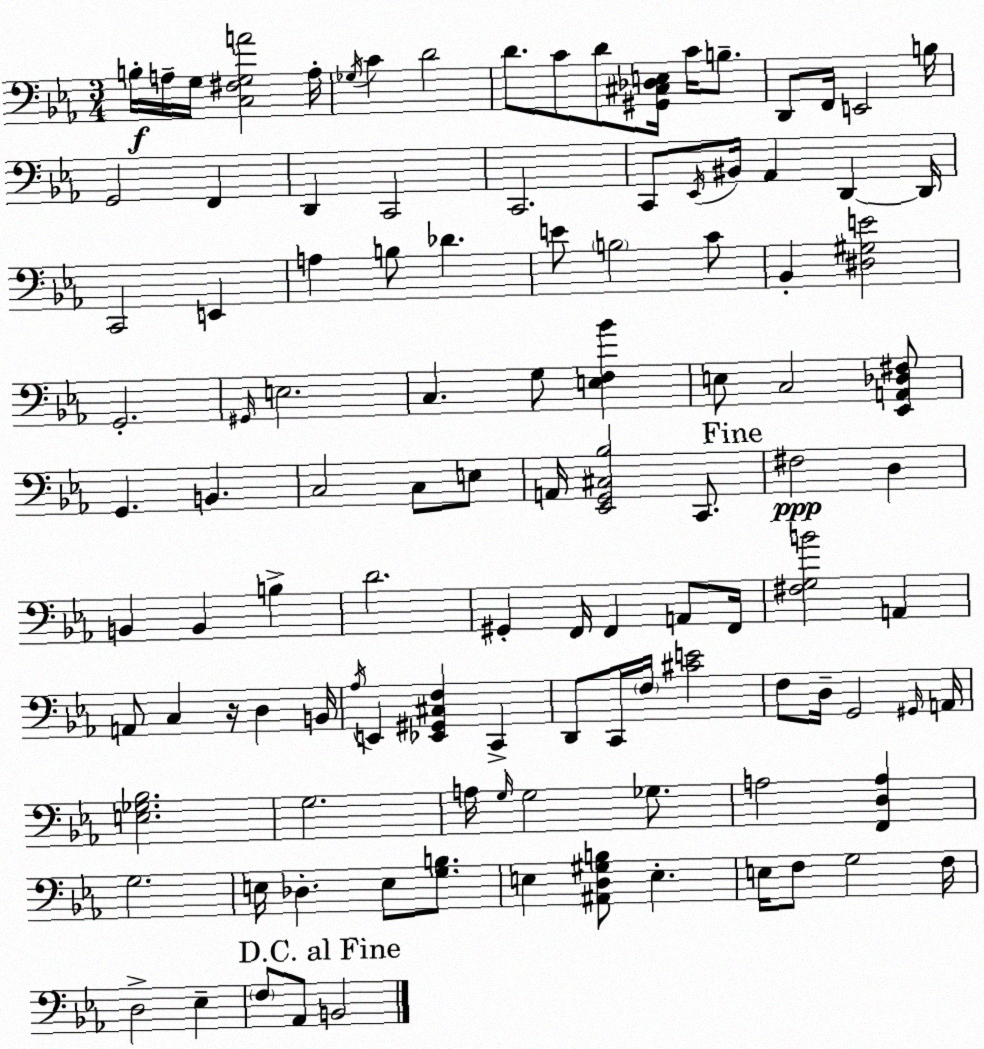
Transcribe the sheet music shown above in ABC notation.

X:1
T:
M:3/4
L:1/8
K:Cm clef=bass
!f!.=B,/2 !tenuto!=A,/2 G,/2 [C,^F,G,=A]4 .=A,/2 | {/_G,/2} C2 D4 | D3/2 C D [^G,,^C,_D,=E,]/2 =C/2 !tenuto!=B,3/2 | D,, F,,/2 =E,,4 =B,/2 |
G,,4 F,,2 | D,,2 C,,4 | C,,6 | C,, {/E,,/2} ^B,,/2 A,,2 D,,2- D,,/2 |
C,,4 =E,,2 | =A,2 =B, _D3 | =E =B,4 C | .B,,2 [^D,^G,=E]4 |
.G,,6 | {^G,,/2} =E,6 | C,3 G, [=E,F,B]2 | =E, C,4 [_E,,=A,,_D,^F,] |
G,,3 =B,,3 | C,4 C, =E, | =A,,/2 [E,,G,,^C,B,]4 =C,,3/2 "^Fine"| !ppp!^F,4 D,2 |
=B,,2 =B,,2 !accent!=B,2 | D6 | .^G,,2 F,,/2 F,,2 =A,, F,,/2 | [^F,G,=B]4 =A,,2 |
=A,, C,2 z/2 D,2 =B,,/2 | {/A,/2} =E,,2 [_E,,^G,,^C,F,]2 !accent!=C,,2 | D,, C,,/2 F,/2 [^C=E]4 | F, !tenuto!D,/2 G,,4 {^G,,/2} =A,,/2 |
[=E,_G,B,]6 | G,6 | =A,/2 {G,/2} G,4 _G,3/2 | =A,4 [F,,D,=A,]2 |
G,6 | =E,/2 ._D,3 =E, [G,=B,]3/2 | =E,2 [^A,,D,^G,=B,] .=E,3 | =E,/2 F, G,4 F,/2 |
!accent!D,4 !tenuto!E,2 | F, A,, =B,,4 "^D.C. al Fine"|]